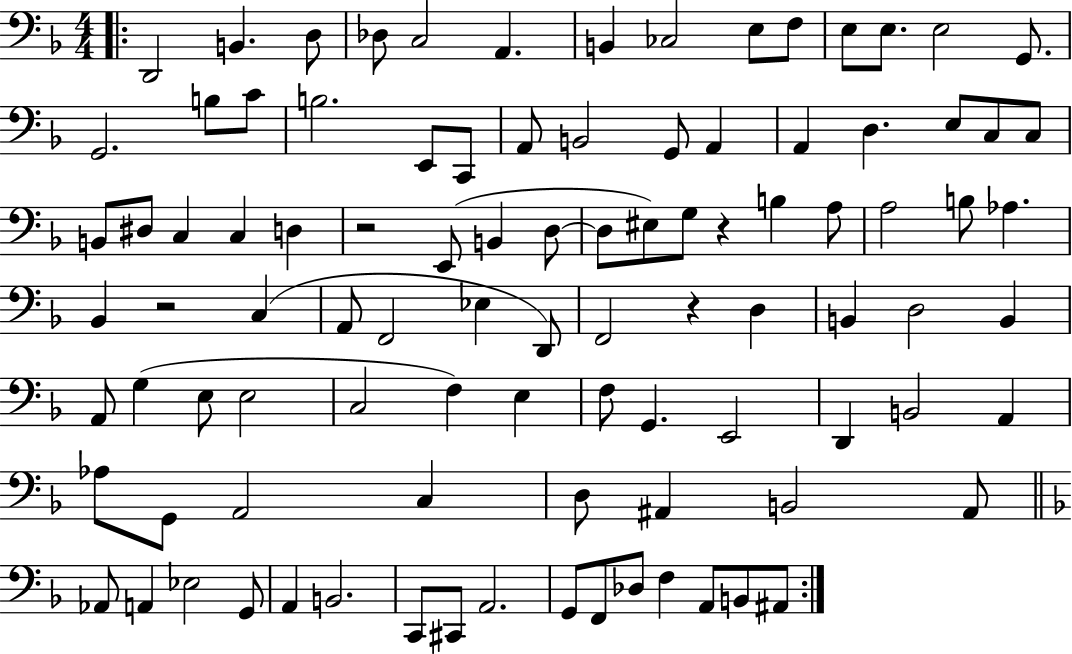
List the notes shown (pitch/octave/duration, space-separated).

D2/h B2/q. D3/e Db3/e C3/h A2/q. B2/q Cb3/h E3/e F3/e E3/e E3/e. E3/h G2/e. G2/h. B3/e C4/e B3/h. E2/e C2/e A2/e B2/h G2/e A2/q A2/q D3/q. E3/e C3/e C3/e B2/e D#3/e C3/q C3/q D3/q R/h E2/e B2/q D3/e D3/e E#3/e G3/e R/q B3/q A3/e A3/h B3/e Ab3/q. Bb2/q R/h C3/q A2/e F2/h Eb3/q D2/e F2/h R/q D3/q B2/q D3/h B2/q A2/e G3/q E3/e E3/h C3/h F3/q E3/q F3/e G2/q. E2/h D2/q B2/h A2/q Ab3/e G2/e A2/h C3/q D3/e A#2/q B2/h A#2/e Ab2/e A2/q Eb3/h G2/e A2/q B2/h. C2/e C#2/e A2/h. G2/e F2/e Db3/e F3/q A2/e B2/e A#2/e